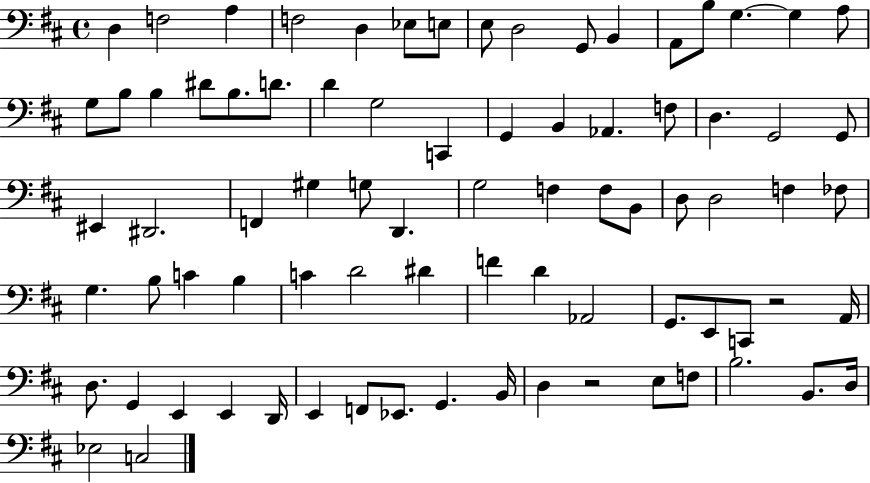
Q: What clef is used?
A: bass